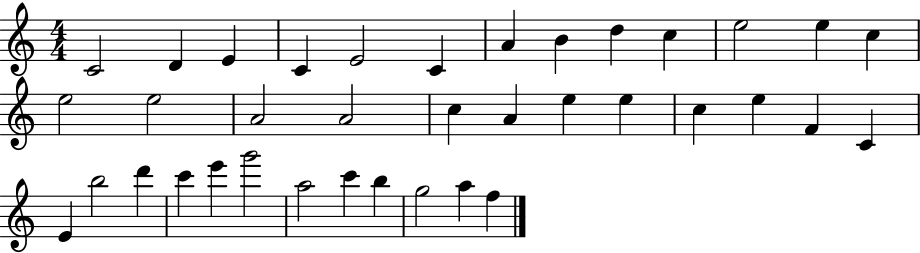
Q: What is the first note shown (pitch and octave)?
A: C4